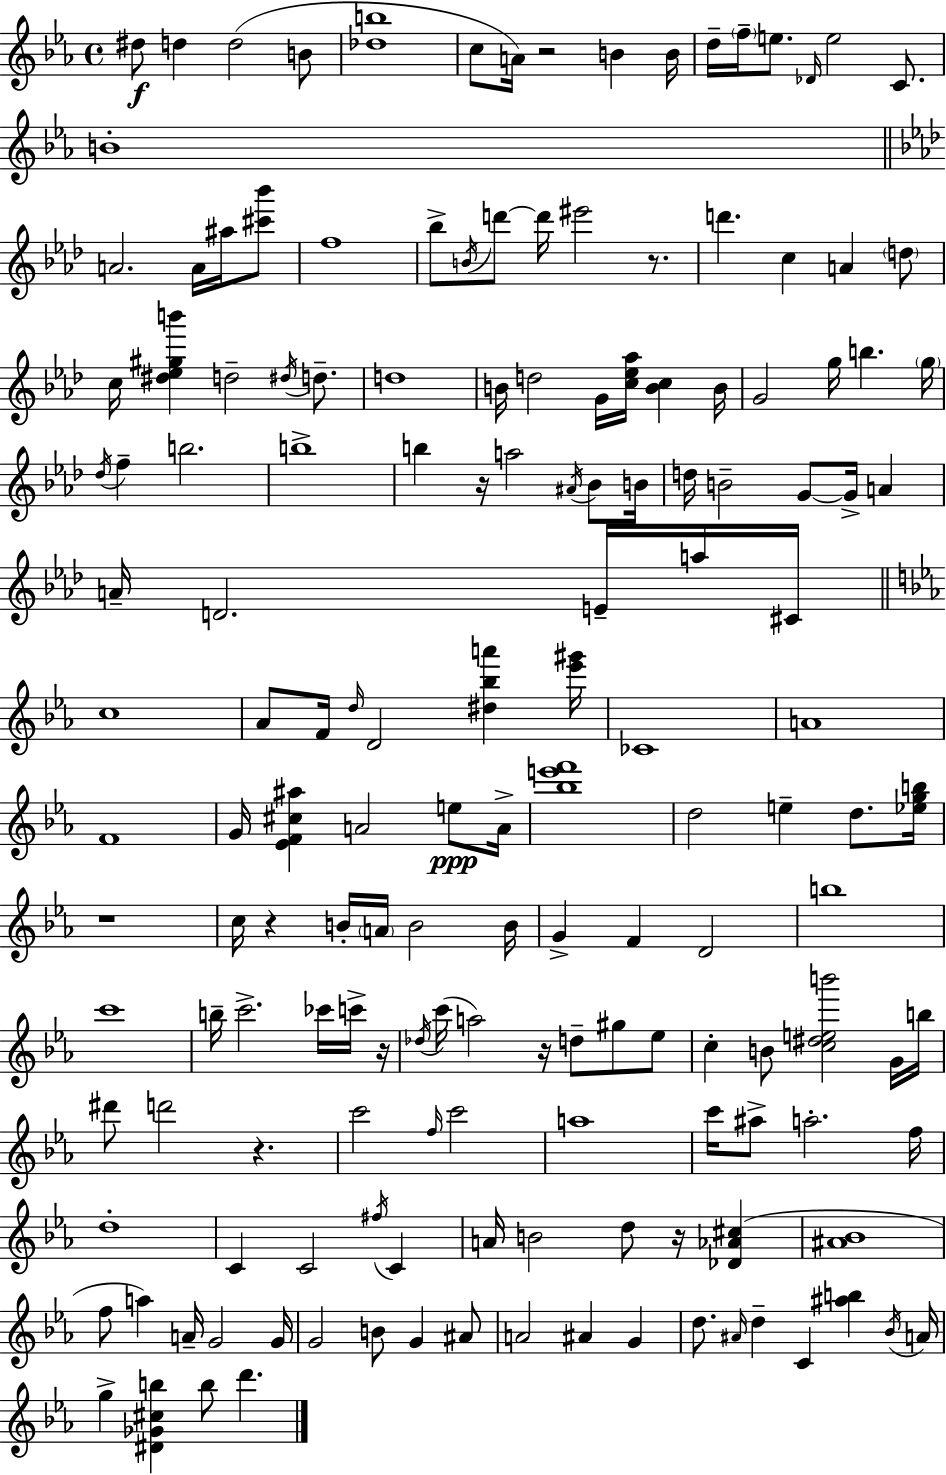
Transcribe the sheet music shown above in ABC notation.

X:1
T:
M:C
L:1/8
K:Cm
!f!^d =d2 (=d4 =B | [_d=b]8 | c =A/2) z4 =B2 =B/2 | !tenuto!d/2 !tenuto!f/2 =e3/2 {_D/2} =e4 C3/2 |
.=B8 ||
K:Fm
=A6 =A/2 ^a/2 [^c'b'] | f8 | !accent!b {/=B/2} =d'- =d'/2 ^e'4 z3/2 | =d'3 c2 =A2 =d |
c/2 [^de^g=b']2 !tenuto!=d4 {/^d/2} !tenuto!=d3/2 | =d8 | =B/2 =d4 G/2 [cea]/2 [=Bc]2 =B/2 | G4 g/2 =b3 g/2 |
{/d/2} !tenuto!f2 =b6 | !accent!=b8 | =b2 z/2 =a4 {/^A/2} _B =B/2 | =d/2 !tenuto!=B4 G- !accent!G/2 =A2 |
!tenuto!=A/2 =D6 !tenuto!=E/2 =a/2 ^C/2 ||
K:Cm
c8 | A F/2 {d/2} D4 [^db=a']2 [e'^g']/2 | _C8 | =A8 |
F8 | G/2 [EF^c^a]2 =A4 !ppp!=e !accent!=A/2 | [b=e'f']8 | d4 !tenuto!=e2 d3/2 [_eg=b]/2 |
z8 | c/2 z2 .=B/2 =A/2 =B4 =B/2 | !accent!G2 F2 D4 | =b8 |
c'8 | !tenuto!=b/2 !accent!c'6 _c'/2 !accent!=c'/2 z/2 | {/_d/2} (c'/2 =a4) z/2 !tenuto!=d ^g e | .c2 =B [c^d=e=b']4 G/2 =b/2 |
^d' =d'4 z3 | c'4 {f/2} c'4 | =a8 | c'/2 !accent!^a .=a6 f/2 |
.d8 | C2 C4 {/^f/2} C2 | =A/2 =B4 d z/2 ([_D_A^c]2 | [^AB]8 |
f =a2) !tenuto!=A/2 G4 G/2 | G4 =B G2 ^A | =A4 ^A2 G2 | d3/2 {^A/2} !tenuto!d2 C2 [^a=b]2 {/_B/2} =A/2 |
!accent!g2 [^D_G^c=b]2 =b =d'3 |]